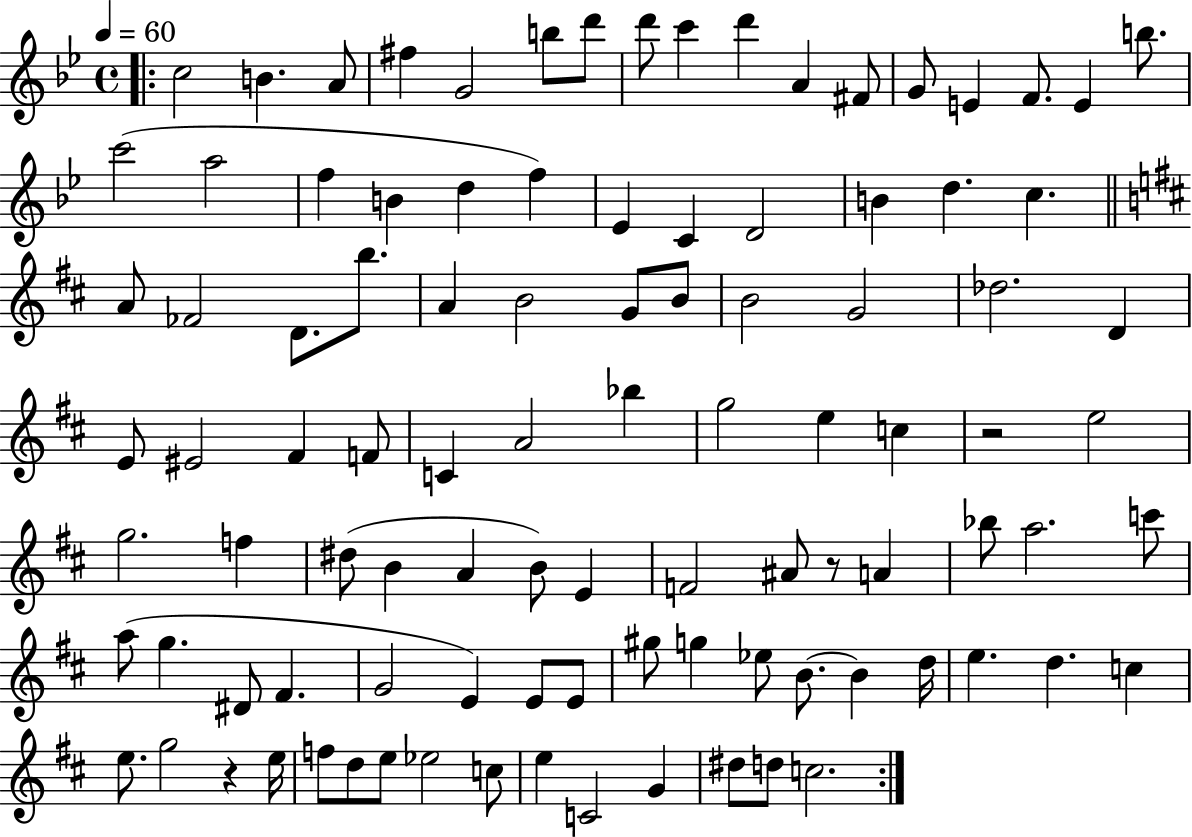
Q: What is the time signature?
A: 4/4